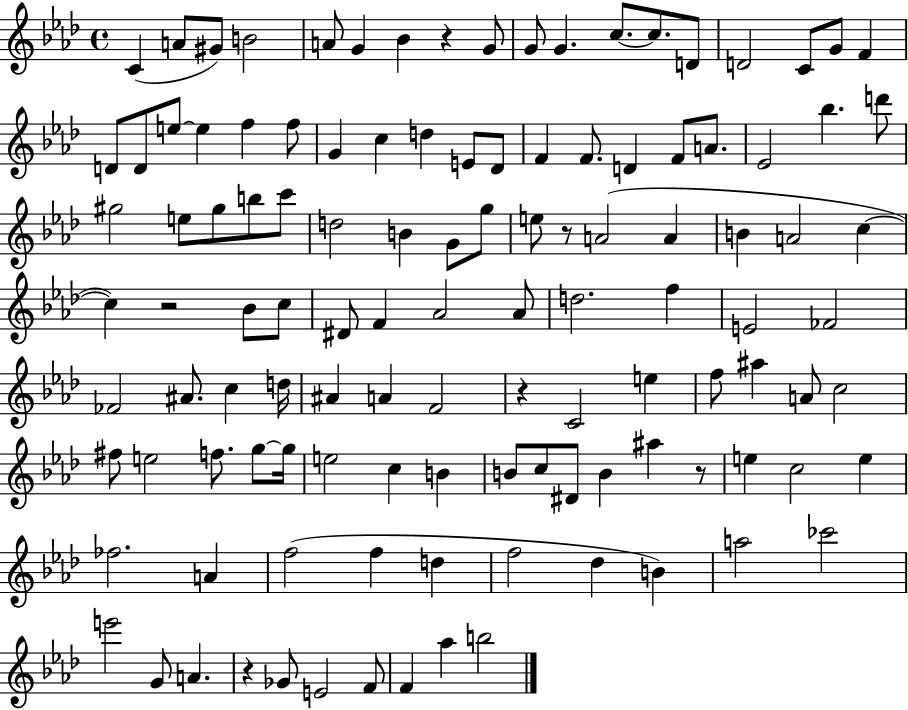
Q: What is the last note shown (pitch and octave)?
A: B5